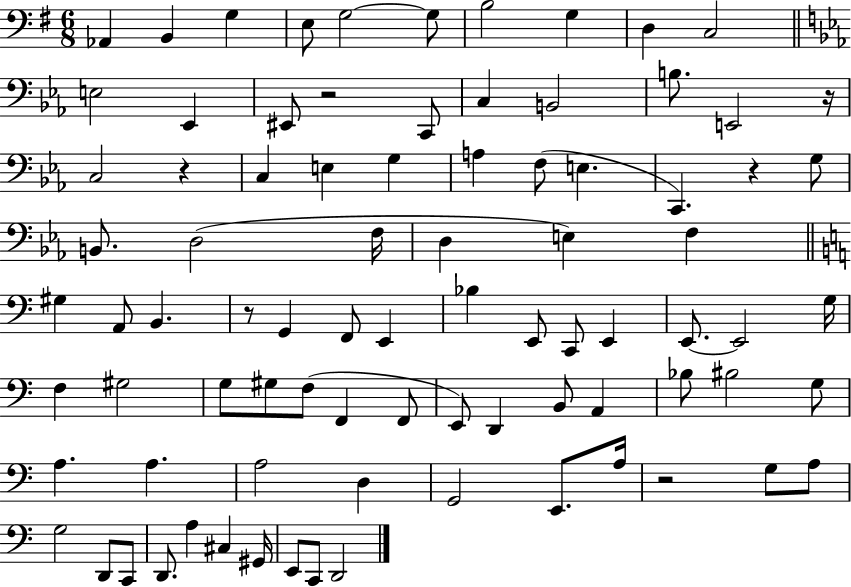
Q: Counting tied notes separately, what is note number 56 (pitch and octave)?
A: B2